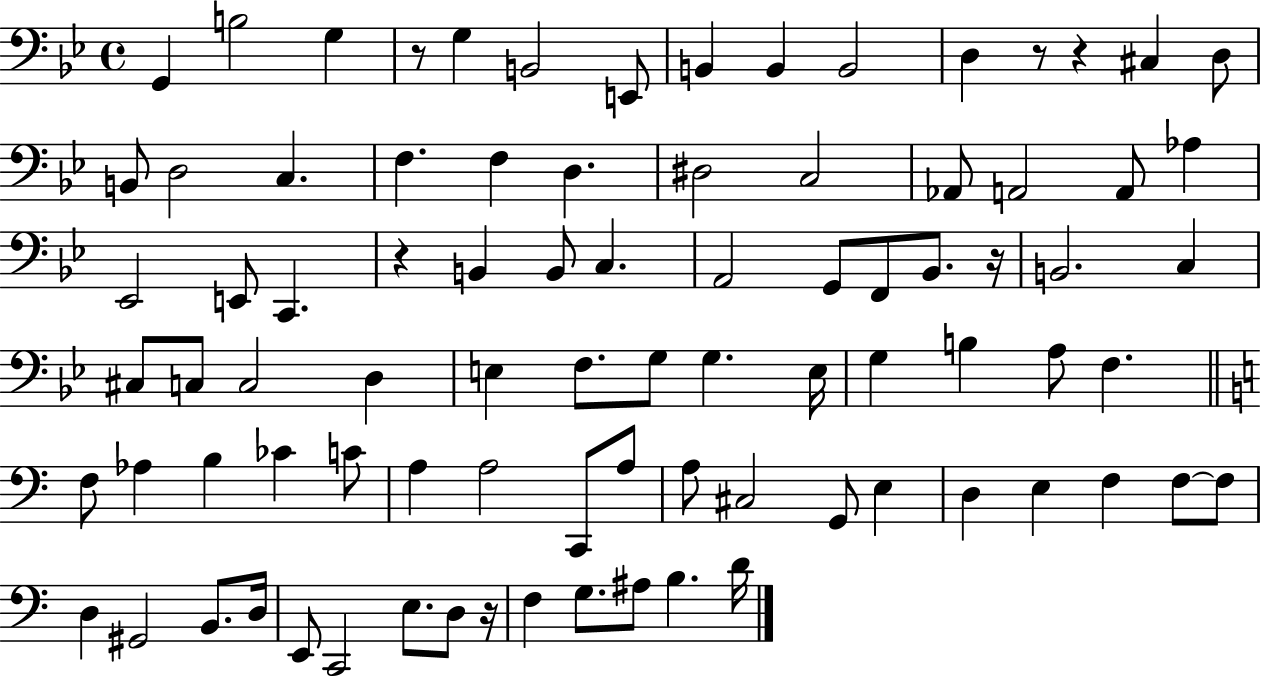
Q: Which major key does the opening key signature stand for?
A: Bb major